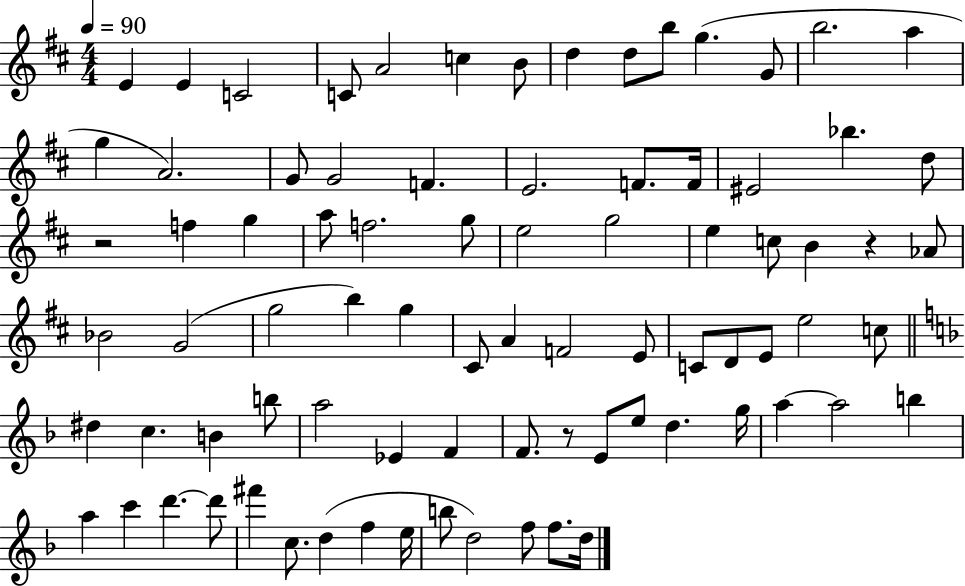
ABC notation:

X:1
T:
M:4/4
L:1/8
Q:1/4=90
K:D
E2 E2 =C4 | =C A4 =c2 B | d2 d b (g3 G | b6 a2 |
g2 A6) | G G4 =F3 | E6 =F3/2 =F/2 | ^E4 _b3 d |
z4 =f2 g2 | a =f6 g | e4 g4 | e2 =c B2 z2 _A |
_B4 (G4 | g4 b2) g2 | C A2 =F4 E | =C D E e4 =c ||
K:Dm
^d2 c3 =B2 =b | a4 _E2 F2 | F3/2 z E e d3 g/2 | a2- a4 =b2 |
a2 c'2 d'3- d' | ^f'2 c3/2 (d2 =f2 e/2 | =b d4) f f3/2 d/2 |]